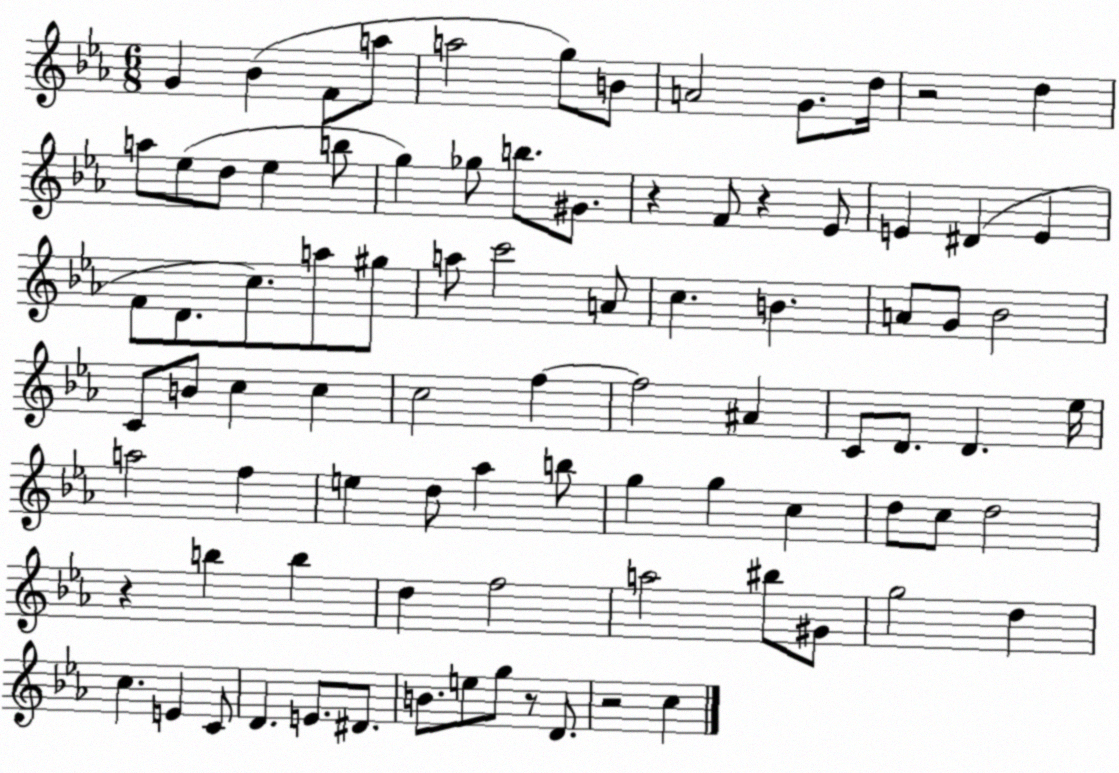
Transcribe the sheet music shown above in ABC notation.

X:1
T:
M:6/8
L:1/8
K:Eb
G2 (B2 F =a | =a4 g) =B | =A4 G3/2 d/2 | z4 d2 |
=a (e d e2 =b | g2) _g =b3/2 ^G3/2 | z2 F z2 E | =E2 (^D2 =E2 |
F D3/2 c3/2) =a ^g | =a c'4 =A | c3 =B3 | =A G B4 |
C =B c2 c2 | c4 f2- | f4 ^A2 | C D3/2 D3 e/2 |
=a4 f2 | =e2 d a2 =b | g2 g2 c2 | d c d4 |
z2 =b2 =b2 | d2 f4 | =a4 ^b ^G | g4 d2 |
c3 =E2 C | D3 =E3/2 ^D3/2 | =B3/2 =e g z D3/2 | z4 c2 |]